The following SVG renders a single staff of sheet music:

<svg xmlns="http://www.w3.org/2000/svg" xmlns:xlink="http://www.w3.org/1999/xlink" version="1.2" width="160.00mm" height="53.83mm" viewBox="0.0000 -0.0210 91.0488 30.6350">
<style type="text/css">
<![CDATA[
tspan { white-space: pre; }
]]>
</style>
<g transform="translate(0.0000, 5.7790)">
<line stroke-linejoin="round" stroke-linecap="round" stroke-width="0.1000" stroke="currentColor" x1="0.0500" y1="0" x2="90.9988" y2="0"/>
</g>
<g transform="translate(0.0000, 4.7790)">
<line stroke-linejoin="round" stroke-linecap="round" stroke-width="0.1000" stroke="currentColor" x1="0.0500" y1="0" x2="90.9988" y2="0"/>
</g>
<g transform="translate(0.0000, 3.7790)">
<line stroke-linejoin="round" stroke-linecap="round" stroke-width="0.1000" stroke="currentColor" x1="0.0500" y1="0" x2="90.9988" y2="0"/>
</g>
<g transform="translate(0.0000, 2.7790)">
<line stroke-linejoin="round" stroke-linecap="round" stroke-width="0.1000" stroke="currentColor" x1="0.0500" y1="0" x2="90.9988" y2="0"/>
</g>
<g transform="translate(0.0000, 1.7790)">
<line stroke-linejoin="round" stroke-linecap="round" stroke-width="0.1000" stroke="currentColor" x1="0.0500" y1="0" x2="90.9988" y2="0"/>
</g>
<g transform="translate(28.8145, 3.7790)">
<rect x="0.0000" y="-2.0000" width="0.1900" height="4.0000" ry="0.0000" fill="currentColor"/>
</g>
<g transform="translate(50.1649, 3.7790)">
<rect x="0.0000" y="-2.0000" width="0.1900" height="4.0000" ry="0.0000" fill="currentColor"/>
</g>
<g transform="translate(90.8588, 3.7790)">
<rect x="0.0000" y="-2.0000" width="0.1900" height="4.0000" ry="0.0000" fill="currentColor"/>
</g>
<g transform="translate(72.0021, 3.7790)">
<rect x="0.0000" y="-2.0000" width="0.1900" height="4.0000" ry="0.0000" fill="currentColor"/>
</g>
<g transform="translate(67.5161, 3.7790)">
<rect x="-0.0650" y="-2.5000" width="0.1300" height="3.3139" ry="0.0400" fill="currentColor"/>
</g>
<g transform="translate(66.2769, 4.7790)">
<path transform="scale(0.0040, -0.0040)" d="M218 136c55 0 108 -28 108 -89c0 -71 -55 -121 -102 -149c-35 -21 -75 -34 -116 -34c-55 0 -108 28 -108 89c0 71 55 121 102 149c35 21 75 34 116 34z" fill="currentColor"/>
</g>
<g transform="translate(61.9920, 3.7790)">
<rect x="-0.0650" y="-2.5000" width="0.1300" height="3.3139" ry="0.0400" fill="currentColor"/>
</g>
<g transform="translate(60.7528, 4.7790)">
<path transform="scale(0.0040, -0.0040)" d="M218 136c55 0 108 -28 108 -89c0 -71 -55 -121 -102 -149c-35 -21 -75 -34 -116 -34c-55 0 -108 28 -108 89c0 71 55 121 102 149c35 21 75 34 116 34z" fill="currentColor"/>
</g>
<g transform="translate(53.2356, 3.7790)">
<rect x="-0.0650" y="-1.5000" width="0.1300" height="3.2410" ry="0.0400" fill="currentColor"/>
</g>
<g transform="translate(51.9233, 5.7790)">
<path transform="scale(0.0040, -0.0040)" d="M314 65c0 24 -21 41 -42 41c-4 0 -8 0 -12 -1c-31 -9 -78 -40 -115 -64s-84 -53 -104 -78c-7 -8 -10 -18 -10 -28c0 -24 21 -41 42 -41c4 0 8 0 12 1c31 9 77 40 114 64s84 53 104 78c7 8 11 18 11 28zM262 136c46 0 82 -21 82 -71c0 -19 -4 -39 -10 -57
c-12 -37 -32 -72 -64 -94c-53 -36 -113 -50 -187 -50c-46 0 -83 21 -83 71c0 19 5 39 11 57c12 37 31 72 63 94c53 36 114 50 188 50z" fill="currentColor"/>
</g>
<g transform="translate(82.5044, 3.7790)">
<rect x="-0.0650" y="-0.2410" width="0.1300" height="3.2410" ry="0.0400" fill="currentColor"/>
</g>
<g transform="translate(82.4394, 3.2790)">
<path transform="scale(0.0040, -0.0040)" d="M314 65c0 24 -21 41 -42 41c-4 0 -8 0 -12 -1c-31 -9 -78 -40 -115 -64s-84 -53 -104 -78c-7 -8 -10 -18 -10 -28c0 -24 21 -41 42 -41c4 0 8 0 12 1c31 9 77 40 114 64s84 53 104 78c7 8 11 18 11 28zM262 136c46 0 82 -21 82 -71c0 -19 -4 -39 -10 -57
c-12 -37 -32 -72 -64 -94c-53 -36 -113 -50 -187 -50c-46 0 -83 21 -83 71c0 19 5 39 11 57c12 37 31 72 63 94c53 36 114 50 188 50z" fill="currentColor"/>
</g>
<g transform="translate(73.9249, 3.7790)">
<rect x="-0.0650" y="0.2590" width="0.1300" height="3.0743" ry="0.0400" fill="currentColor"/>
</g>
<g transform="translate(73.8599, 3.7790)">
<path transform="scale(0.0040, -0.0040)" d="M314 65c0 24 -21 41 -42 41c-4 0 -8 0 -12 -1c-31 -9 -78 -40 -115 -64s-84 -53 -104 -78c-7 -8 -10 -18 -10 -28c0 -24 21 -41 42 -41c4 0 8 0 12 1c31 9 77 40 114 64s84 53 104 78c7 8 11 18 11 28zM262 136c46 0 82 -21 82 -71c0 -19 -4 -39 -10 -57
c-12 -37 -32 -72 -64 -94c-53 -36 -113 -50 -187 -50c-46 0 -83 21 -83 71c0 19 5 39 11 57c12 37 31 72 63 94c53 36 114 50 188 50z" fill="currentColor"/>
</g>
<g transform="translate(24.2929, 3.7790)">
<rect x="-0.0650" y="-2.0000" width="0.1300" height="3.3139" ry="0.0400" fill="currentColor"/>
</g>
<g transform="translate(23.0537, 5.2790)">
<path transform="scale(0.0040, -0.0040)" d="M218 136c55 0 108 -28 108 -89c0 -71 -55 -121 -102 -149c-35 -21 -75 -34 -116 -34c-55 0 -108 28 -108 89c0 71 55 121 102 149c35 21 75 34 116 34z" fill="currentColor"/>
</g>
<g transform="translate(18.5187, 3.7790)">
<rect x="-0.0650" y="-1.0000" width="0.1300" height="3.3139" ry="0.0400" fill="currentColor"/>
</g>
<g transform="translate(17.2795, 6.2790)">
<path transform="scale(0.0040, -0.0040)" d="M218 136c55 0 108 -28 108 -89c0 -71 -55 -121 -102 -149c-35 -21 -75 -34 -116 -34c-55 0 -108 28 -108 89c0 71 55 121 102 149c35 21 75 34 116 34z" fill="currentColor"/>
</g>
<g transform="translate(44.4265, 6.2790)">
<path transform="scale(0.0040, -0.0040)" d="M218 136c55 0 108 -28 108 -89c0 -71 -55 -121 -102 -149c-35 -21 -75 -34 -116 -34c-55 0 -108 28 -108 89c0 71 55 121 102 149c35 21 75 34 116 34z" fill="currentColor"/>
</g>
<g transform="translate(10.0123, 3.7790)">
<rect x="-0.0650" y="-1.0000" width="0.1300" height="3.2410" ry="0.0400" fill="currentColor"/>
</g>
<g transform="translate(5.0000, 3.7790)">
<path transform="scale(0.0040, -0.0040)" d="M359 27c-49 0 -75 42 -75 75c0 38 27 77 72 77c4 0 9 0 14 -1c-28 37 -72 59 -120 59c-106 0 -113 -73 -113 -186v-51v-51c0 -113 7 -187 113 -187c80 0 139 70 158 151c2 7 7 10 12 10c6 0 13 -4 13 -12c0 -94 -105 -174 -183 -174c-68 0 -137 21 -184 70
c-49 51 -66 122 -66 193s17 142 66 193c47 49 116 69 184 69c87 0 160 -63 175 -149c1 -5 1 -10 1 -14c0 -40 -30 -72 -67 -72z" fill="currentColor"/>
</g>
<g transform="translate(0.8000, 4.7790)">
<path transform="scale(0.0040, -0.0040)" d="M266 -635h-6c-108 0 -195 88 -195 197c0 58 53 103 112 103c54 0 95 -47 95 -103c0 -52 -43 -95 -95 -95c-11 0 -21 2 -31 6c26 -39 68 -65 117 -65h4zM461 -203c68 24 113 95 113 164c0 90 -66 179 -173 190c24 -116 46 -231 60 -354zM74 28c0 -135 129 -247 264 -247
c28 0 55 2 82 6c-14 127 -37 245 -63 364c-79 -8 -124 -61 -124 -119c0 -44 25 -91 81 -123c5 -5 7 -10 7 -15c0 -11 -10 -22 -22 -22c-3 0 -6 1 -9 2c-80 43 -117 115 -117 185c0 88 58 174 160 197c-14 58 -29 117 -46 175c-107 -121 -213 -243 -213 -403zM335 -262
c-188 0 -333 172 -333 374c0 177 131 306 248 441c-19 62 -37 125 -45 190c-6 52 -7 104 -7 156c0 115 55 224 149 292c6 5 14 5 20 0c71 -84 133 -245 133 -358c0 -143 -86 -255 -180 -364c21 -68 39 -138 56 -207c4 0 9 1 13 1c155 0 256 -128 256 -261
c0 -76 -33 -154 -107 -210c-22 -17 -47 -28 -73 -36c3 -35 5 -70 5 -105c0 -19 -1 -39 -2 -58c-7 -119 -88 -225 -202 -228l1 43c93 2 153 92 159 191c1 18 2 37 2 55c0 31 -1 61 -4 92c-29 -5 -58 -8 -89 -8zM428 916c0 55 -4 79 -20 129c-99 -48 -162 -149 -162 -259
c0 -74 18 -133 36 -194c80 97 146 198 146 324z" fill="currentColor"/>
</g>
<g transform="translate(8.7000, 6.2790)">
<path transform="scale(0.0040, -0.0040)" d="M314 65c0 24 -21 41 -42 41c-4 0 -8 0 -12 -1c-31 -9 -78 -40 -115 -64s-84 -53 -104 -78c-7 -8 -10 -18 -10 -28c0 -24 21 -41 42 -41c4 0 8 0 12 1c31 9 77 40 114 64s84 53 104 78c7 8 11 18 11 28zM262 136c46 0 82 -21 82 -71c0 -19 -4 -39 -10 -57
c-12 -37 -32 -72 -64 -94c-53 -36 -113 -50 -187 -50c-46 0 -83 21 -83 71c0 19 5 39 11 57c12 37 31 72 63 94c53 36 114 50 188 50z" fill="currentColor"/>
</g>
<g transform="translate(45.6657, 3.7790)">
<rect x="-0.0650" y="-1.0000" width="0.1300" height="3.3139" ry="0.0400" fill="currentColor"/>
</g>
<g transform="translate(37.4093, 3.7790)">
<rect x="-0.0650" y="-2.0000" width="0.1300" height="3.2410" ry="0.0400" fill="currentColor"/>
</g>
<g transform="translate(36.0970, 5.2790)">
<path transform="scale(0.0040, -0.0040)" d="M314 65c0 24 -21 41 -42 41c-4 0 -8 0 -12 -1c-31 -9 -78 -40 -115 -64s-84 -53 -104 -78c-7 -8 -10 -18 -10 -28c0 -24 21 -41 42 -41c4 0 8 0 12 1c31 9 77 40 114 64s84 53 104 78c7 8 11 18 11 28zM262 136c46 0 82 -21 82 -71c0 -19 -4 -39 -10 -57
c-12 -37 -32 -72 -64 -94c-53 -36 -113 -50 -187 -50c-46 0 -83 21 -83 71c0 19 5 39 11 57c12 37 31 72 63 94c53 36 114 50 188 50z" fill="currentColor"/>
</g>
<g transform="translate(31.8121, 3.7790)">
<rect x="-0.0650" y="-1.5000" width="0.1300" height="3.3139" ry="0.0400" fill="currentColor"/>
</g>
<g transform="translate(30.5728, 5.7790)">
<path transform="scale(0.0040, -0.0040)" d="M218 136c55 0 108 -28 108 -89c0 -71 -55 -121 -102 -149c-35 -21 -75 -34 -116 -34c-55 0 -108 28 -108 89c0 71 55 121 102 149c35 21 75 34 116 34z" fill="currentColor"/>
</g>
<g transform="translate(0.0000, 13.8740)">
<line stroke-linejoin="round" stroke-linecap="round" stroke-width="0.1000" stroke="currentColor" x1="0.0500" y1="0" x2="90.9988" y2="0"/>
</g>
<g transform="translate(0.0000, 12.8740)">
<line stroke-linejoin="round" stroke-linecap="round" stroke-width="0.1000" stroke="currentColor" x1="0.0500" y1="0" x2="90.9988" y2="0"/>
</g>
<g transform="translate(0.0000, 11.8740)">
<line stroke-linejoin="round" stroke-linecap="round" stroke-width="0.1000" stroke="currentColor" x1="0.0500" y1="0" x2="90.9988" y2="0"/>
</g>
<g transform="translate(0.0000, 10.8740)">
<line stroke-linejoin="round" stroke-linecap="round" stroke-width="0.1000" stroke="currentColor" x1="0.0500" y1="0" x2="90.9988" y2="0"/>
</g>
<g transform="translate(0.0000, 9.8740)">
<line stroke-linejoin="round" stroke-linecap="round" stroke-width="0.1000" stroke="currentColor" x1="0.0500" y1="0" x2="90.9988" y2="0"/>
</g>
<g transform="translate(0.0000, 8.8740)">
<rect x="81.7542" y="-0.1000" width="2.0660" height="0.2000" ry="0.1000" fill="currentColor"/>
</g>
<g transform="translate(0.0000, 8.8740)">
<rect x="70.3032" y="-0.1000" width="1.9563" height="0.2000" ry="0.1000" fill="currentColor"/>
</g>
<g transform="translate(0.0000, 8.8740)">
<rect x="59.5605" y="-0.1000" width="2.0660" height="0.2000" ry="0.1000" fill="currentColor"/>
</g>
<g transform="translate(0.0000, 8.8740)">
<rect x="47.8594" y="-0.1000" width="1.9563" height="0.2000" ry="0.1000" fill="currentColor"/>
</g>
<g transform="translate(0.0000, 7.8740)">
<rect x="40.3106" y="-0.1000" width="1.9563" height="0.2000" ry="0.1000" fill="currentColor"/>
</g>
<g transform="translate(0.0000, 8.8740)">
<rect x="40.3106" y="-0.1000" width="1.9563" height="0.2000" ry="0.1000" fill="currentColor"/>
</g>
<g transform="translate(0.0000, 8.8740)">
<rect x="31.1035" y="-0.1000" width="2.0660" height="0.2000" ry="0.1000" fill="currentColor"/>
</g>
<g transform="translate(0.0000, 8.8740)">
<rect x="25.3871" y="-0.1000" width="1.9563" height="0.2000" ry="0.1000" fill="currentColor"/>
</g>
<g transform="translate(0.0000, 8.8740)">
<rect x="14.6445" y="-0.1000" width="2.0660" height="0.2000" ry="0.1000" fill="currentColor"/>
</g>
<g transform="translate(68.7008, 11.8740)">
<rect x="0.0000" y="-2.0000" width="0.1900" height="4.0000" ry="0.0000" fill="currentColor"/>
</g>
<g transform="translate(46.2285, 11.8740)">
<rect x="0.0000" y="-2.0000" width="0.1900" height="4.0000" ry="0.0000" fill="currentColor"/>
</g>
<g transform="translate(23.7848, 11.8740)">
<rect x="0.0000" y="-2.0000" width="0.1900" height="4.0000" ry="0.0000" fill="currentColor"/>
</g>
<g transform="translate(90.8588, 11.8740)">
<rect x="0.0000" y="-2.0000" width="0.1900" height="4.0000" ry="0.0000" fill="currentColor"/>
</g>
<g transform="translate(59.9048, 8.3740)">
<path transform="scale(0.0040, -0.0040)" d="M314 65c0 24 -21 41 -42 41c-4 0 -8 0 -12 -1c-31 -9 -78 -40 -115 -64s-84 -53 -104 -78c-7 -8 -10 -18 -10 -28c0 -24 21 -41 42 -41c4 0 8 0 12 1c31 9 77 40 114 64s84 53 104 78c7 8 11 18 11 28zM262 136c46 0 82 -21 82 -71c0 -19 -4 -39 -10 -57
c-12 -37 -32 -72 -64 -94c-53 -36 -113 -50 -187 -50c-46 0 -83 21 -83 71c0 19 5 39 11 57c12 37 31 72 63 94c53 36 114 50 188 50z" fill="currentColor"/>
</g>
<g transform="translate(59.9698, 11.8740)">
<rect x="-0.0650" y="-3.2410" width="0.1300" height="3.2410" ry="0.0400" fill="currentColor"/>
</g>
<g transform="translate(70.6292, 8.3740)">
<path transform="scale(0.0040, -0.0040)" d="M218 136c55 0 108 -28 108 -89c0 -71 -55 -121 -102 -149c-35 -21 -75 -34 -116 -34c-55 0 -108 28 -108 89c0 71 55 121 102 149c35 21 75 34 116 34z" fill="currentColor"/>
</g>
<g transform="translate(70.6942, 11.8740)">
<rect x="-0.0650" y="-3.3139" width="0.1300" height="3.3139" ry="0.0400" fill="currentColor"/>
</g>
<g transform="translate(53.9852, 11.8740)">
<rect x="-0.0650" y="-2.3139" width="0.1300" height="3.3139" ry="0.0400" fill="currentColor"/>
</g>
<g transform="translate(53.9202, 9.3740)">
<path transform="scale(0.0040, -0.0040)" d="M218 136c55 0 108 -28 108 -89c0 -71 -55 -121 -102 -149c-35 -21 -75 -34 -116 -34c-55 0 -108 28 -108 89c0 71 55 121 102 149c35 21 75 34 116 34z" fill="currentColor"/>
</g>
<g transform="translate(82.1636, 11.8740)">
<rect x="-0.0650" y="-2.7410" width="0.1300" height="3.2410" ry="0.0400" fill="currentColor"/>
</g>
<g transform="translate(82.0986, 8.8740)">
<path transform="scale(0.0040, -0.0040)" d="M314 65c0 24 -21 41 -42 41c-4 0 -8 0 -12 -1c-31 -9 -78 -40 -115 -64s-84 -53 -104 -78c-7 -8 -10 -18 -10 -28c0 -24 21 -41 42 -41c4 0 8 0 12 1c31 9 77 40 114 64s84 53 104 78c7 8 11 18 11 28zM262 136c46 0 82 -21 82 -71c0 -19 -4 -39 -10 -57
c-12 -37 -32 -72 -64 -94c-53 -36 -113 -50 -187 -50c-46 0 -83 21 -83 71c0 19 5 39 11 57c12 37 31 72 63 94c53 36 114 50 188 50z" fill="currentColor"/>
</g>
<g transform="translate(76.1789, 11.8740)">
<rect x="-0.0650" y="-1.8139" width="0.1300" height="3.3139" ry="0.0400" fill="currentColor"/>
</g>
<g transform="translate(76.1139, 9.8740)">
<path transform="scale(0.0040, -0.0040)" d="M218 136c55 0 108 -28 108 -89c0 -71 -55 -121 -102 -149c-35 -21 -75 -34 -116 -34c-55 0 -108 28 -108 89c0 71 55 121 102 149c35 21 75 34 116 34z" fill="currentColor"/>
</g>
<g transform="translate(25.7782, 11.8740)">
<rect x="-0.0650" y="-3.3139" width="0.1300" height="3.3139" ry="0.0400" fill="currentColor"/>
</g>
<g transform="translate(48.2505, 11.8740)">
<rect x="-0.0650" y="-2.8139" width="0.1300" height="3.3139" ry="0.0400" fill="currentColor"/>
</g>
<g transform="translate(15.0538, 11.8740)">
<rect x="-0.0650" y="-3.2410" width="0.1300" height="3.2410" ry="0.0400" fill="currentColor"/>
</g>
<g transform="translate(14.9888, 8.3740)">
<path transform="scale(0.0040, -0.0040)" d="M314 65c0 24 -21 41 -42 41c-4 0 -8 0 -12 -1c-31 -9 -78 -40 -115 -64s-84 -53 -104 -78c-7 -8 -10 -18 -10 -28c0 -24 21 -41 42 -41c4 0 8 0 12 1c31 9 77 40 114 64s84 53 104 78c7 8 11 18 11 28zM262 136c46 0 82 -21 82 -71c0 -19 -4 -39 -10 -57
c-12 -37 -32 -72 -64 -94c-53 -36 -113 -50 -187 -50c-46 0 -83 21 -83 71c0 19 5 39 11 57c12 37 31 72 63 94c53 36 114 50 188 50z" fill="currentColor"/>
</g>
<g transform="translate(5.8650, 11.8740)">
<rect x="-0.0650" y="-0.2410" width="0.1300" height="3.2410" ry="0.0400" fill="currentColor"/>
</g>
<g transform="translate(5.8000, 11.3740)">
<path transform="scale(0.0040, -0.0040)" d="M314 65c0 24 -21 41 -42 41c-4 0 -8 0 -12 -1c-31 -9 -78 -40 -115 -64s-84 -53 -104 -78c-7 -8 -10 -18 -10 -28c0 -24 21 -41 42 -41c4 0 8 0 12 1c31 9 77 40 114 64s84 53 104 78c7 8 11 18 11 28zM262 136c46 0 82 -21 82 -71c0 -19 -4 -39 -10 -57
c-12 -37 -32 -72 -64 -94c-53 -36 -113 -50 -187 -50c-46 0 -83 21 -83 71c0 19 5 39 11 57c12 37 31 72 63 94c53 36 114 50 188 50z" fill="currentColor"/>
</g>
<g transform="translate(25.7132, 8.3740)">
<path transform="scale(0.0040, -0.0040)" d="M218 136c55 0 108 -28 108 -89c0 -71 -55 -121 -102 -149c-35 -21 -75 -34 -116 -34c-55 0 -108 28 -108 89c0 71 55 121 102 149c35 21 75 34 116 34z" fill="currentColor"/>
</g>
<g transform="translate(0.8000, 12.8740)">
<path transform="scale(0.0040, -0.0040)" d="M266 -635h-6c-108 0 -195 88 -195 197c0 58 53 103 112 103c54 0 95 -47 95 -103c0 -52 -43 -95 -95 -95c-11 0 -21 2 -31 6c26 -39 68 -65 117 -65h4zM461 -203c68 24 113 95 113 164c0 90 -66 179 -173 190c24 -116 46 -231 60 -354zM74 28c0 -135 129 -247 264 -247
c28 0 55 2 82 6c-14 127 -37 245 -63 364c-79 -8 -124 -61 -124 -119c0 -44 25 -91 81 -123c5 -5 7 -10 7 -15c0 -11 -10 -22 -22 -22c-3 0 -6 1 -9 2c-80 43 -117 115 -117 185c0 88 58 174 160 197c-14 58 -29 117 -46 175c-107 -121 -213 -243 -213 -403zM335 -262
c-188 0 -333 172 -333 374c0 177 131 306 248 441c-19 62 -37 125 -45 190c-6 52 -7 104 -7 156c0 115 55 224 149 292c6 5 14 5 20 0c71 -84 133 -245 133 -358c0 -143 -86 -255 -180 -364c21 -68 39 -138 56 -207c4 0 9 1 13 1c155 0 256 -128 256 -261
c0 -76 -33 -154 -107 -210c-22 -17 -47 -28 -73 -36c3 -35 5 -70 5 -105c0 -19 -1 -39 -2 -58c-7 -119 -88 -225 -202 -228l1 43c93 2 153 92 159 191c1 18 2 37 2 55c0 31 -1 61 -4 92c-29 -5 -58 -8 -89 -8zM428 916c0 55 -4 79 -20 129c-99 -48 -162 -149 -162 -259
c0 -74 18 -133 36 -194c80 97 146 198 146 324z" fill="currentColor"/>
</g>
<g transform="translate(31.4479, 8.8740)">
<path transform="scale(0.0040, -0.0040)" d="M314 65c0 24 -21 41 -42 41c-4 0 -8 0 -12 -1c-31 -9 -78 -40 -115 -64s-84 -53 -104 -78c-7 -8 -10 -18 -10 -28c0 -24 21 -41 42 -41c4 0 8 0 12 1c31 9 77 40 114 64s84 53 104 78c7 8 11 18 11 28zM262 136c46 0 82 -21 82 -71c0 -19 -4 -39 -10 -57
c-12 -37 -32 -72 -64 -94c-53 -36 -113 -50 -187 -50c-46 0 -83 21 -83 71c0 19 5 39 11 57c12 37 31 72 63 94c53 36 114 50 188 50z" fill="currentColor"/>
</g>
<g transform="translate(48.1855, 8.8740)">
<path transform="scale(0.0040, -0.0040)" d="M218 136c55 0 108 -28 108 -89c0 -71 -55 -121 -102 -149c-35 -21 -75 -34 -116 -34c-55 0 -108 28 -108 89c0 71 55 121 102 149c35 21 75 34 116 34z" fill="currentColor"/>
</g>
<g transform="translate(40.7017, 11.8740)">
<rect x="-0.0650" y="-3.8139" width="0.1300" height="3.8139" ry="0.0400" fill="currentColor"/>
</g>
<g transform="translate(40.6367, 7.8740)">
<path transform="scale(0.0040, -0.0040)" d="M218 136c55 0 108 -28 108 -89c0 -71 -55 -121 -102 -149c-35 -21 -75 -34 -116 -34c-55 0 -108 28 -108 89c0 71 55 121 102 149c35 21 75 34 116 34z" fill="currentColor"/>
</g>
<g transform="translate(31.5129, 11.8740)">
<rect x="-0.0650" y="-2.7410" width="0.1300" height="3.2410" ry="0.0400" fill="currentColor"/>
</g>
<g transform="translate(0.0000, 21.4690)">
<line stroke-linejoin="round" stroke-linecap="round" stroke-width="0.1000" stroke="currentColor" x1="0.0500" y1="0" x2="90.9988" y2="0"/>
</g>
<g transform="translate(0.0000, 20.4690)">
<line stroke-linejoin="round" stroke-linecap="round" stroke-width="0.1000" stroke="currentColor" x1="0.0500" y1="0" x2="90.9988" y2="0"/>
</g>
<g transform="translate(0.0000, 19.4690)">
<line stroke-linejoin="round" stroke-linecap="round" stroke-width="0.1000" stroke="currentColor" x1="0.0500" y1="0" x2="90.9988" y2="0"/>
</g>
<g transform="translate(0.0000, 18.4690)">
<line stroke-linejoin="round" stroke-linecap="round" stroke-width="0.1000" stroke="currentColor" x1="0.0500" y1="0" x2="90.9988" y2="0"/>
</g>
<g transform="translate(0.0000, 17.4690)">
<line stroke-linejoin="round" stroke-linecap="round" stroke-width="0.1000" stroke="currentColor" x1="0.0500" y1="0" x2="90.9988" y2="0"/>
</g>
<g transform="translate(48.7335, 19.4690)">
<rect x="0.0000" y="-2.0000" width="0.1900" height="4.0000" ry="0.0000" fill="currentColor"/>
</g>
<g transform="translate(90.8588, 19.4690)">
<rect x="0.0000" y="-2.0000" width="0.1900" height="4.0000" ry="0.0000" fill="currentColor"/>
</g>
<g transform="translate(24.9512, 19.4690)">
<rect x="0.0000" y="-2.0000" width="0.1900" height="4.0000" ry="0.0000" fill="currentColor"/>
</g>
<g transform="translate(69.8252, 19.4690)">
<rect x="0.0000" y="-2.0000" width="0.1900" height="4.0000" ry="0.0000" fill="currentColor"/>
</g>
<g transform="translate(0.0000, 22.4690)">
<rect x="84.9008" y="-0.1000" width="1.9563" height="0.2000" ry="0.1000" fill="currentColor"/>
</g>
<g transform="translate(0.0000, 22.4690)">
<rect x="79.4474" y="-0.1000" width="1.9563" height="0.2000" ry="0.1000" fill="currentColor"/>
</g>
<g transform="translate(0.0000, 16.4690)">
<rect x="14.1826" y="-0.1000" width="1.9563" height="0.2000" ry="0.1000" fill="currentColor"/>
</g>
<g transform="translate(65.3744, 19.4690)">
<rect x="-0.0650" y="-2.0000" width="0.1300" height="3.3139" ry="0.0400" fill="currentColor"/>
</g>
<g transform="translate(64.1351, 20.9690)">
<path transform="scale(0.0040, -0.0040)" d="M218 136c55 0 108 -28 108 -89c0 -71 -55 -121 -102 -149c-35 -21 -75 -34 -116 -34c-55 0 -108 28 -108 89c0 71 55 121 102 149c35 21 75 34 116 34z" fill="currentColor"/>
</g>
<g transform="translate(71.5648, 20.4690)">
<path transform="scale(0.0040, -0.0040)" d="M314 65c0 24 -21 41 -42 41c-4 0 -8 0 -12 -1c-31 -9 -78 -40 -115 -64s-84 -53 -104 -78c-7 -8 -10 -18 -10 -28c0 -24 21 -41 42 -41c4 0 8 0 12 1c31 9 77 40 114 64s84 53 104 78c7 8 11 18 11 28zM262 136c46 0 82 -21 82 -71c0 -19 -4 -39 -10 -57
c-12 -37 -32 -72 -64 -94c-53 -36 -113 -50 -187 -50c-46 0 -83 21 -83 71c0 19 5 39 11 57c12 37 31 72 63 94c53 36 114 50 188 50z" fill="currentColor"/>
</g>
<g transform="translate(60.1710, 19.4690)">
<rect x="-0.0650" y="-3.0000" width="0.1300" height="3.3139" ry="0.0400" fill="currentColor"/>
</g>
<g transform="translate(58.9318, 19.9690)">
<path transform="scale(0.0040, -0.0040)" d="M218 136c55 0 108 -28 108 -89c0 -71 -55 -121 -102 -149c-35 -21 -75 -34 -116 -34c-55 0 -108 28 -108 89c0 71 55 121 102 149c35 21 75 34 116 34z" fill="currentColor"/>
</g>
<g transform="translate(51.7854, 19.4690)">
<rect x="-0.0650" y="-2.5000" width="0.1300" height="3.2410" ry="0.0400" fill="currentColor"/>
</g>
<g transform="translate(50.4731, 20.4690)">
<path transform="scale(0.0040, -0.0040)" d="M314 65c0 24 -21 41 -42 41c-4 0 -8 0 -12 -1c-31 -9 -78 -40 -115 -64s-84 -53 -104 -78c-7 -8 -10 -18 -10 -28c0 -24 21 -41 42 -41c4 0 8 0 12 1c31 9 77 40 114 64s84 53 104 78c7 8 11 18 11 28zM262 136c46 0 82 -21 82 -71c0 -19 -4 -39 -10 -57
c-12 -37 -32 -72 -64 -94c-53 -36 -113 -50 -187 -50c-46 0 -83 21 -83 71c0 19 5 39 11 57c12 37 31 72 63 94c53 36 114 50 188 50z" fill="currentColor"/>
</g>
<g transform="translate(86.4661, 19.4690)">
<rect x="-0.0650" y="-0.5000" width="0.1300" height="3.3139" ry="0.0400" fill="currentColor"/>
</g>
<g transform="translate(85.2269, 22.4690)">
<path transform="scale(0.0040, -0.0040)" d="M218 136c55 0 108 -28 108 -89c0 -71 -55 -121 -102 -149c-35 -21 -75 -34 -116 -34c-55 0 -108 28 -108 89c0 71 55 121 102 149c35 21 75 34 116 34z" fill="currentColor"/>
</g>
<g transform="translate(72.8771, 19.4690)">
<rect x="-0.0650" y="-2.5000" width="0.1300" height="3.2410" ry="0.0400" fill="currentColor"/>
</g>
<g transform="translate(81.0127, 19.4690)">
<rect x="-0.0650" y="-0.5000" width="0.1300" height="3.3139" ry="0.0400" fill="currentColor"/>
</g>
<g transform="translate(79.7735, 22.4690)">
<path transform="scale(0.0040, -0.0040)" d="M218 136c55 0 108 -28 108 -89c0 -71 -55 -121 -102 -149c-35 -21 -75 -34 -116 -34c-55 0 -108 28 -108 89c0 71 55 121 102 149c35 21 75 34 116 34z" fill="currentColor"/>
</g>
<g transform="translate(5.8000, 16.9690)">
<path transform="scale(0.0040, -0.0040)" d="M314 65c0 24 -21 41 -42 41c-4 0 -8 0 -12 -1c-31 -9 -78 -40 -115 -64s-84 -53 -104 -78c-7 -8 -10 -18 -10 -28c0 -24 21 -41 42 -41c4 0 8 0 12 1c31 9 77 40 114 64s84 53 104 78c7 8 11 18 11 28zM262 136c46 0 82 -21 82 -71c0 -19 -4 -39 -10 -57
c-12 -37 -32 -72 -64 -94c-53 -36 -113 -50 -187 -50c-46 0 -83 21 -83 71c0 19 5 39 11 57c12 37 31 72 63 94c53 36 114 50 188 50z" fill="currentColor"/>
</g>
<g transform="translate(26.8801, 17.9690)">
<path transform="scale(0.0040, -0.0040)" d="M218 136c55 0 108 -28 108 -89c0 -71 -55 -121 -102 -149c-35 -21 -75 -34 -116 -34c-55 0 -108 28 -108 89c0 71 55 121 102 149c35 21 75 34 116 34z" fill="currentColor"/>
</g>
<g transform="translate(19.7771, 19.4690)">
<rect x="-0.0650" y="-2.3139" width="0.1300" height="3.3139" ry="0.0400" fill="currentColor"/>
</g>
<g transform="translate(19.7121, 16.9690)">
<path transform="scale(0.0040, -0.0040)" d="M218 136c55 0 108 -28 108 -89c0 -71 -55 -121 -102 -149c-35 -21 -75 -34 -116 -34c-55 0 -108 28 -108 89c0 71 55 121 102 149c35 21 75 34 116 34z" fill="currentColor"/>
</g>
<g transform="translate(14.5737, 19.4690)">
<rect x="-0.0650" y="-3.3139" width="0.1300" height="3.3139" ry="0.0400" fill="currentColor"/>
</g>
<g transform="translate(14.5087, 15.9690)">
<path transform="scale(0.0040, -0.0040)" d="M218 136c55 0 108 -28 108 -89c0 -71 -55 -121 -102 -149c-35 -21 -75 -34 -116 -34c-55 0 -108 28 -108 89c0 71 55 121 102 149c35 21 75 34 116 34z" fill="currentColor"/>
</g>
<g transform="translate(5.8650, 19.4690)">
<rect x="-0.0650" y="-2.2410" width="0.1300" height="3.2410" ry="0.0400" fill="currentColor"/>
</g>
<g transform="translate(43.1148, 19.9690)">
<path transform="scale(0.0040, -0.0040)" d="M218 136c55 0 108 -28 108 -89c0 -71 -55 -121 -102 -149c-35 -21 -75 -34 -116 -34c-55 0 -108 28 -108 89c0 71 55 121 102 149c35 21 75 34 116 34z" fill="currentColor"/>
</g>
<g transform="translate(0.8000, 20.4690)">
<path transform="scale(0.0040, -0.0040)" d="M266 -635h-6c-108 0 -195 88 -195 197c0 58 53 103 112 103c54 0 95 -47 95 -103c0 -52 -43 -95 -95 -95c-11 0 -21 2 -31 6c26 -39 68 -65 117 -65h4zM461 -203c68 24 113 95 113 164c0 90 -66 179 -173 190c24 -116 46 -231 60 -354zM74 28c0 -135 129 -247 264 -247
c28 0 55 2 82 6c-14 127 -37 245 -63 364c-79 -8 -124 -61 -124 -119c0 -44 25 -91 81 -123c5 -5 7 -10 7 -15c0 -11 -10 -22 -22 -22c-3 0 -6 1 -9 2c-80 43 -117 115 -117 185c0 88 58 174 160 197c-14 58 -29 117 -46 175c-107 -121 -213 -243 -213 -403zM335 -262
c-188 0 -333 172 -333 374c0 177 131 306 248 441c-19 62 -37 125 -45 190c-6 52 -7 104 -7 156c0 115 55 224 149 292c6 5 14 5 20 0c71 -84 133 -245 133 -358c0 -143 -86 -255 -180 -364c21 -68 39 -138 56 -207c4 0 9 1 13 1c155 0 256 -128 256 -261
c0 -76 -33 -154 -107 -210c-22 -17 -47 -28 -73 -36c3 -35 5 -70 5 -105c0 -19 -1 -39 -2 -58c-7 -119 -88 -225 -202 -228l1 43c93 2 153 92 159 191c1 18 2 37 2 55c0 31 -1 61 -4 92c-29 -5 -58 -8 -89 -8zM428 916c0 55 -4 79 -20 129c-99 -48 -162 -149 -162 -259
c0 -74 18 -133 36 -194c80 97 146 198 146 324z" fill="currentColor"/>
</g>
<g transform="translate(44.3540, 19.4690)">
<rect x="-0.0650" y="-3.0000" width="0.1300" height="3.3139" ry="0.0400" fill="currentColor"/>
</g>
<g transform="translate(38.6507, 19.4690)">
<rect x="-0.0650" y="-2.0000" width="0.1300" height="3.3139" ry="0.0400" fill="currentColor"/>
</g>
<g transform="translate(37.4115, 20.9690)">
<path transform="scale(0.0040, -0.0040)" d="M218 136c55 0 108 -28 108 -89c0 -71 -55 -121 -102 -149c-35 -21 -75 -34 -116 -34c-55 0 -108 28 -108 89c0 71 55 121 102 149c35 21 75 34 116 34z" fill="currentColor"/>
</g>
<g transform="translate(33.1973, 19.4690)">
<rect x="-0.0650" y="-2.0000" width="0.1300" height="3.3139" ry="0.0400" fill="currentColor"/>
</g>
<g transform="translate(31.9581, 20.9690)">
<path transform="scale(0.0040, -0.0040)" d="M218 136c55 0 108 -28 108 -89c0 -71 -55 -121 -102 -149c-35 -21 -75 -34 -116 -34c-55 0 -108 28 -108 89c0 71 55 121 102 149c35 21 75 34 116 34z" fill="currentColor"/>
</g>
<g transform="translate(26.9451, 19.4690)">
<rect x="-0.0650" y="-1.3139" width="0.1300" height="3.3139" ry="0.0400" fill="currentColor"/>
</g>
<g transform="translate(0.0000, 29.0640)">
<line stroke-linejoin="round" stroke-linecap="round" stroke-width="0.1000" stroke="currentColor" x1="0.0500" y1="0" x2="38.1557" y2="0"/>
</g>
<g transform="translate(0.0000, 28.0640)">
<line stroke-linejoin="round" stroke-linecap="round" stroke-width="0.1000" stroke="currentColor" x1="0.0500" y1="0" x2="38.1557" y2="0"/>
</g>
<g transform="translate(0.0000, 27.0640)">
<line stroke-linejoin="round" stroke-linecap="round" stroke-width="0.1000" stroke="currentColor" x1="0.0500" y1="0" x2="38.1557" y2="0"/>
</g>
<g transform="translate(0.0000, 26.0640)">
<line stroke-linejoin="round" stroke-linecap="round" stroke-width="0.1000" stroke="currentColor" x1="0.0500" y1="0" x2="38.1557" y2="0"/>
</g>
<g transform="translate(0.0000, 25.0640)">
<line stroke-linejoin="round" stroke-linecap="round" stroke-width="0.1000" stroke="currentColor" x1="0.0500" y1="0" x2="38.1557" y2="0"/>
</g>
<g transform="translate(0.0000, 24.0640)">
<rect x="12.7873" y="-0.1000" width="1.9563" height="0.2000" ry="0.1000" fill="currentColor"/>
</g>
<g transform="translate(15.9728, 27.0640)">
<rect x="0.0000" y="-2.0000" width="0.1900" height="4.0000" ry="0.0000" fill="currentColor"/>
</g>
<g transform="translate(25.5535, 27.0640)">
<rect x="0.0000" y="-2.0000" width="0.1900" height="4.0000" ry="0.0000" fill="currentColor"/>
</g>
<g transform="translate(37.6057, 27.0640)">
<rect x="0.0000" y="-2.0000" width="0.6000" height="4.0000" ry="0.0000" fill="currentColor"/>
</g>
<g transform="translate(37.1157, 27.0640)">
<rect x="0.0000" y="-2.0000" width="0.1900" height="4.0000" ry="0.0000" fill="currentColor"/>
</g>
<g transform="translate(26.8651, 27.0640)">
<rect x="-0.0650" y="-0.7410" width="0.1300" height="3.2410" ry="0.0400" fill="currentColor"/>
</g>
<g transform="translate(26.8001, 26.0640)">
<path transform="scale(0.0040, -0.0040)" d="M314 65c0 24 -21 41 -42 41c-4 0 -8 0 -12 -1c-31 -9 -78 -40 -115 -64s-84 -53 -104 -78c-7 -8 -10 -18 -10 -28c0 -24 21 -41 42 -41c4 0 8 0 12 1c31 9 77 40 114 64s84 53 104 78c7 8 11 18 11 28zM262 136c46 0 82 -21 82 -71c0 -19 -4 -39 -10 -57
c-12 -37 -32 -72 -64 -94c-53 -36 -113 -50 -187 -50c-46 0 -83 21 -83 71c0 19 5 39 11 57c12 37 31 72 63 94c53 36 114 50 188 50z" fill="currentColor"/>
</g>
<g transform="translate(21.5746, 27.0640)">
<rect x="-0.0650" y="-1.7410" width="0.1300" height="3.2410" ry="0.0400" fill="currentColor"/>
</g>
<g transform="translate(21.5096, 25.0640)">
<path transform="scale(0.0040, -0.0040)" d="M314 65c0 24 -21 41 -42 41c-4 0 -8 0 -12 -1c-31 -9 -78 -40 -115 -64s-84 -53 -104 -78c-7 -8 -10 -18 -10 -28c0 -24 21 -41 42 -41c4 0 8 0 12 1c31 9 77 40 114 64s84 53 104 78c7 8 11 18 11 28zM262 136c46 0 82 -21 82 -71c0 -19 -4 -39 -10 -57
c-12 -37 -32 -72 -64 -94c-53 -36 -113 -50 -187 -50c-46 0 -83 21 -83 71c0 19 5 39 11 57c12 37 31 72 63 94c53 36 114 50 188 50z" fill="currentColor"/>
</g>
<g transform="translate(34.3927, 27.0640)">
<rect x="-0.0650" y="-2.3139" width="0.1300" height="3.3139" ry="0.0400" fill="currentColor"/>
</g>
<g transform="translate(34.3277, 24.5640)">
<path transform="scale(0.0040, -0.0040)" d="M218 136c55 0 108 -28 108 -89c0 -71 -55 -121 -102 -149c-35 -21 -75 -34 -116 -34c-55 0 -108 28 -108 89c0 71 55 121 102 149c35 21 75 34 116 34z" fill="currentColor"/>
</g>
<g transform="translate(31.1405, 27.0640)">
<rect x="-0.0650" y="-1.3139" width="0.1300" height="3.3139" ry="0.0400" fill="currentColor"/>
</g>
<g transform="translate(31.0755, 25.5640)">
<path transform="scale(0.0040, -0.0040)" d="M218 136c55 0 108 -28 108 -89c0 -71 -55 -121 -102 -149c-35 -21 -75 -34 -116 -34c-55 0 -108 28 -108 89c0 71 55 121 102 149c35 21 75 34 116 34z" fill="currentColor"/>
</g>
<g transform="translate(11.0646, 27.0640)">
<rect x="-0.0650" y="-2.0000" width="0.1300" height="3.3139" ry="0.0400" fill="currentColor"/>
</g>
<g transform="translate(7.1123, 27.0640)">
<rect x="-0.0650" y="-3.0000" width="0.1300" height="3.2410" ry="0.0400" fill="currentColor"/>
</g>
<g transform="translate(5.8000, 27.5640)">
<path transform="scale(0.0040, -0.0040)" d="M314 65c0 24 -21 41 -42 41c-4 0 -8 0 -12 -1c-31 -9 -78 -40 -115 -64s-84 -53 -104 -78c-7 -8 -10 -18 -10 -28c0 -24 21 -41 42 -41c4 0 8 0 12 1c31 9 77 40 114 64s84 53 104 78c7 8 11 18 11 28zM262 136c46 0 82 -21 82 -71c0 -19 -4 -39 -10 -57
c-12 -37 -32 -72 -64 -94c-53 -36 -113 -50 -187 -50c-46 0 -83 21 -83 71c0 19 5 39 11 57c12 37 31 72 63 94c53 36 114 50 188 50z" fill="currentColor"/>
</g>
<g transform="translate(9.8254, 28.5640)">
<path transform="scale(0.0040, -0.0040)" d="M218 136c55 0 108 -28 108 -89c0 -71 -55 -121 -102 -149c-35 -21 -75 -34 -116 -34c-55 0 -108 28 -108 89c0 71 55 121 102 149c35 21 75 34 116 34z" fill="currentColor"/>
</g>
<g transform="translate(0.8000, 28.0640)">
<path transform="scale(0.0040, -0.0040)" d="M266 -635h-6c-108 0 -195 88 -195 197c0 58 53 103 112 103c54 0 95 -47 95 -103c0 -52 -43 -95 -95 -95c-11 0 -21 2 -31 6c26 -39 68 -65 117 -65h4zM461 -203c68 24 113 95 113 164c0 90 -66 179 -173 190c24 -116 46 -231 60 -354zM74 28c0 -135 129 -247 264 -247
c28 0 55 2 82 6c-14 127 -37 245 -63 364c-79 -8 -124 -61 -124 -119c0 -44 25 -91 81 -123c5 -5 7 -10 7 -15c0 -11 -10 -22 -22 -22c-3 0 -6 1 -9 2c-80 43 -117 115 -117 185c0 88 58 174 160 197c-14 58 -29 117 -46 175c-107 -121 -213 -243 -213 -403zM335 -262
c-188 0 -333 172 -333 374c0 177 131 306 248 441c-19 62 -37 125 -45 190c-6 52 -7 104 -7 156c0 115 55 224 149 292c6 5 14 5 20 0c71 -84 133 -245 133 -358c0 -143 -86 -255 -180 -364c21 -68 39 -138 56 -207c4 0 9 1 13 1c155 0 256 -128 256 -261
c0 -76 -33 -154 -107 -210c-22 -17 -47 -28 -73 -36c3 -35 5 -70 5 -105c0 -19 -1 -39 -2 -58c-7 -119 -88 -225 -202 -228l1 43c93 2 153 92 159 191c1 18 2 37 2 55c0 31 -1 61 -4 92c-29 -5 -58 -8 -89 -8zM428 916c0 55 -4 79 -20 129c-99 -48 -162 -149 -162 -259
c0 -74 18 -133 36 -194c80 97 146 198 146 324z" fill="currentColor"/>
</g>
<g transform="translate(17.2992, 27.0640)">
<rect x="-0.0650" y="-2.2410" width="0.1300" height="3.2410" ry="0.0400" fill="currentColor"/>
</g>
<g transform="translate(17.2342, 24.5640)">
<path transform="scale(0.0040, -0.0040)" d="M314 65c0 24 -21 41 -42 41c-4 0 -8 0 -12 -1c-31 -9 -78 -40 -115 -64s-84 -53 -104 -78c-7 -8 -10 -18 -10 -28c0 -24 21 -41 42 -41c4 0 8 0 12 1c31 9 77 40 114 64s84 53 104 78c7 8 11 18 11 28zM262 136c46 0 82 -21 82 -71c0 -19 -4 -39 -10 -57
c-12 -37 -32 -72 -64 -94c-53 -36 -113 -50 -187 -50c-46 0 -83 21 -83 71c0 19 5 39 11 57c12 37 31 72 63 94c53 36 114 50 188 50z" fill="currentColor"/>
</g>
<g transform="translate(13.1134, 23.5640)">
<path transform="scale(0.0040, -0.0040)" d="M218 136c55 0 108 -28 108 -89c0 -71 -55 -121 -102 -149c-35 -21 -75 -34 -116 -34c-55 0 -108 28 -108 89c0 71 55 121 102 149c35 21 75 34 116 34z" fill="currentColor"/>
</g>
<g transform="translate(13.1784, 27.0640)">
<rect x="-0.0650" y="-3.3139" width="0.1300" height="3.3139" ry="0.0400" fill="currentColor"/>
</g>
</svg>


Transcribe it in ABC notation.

X:1
T:
M:C
L:1/8
K:C
D4 D2 F2 | E2 F4 D2 | E4 G2 G2 | B4 c4 |
c4 b4 | b2 a4 c'2 | a2 g2 b4 | b2 f2 a4 |
g4 b2 g2 | e2 F2 F2 A2 | G4 A2 F2 | G4 C2 C2 |
A4 F2 b2 | g4 f4 | d4 e2 g2 |]